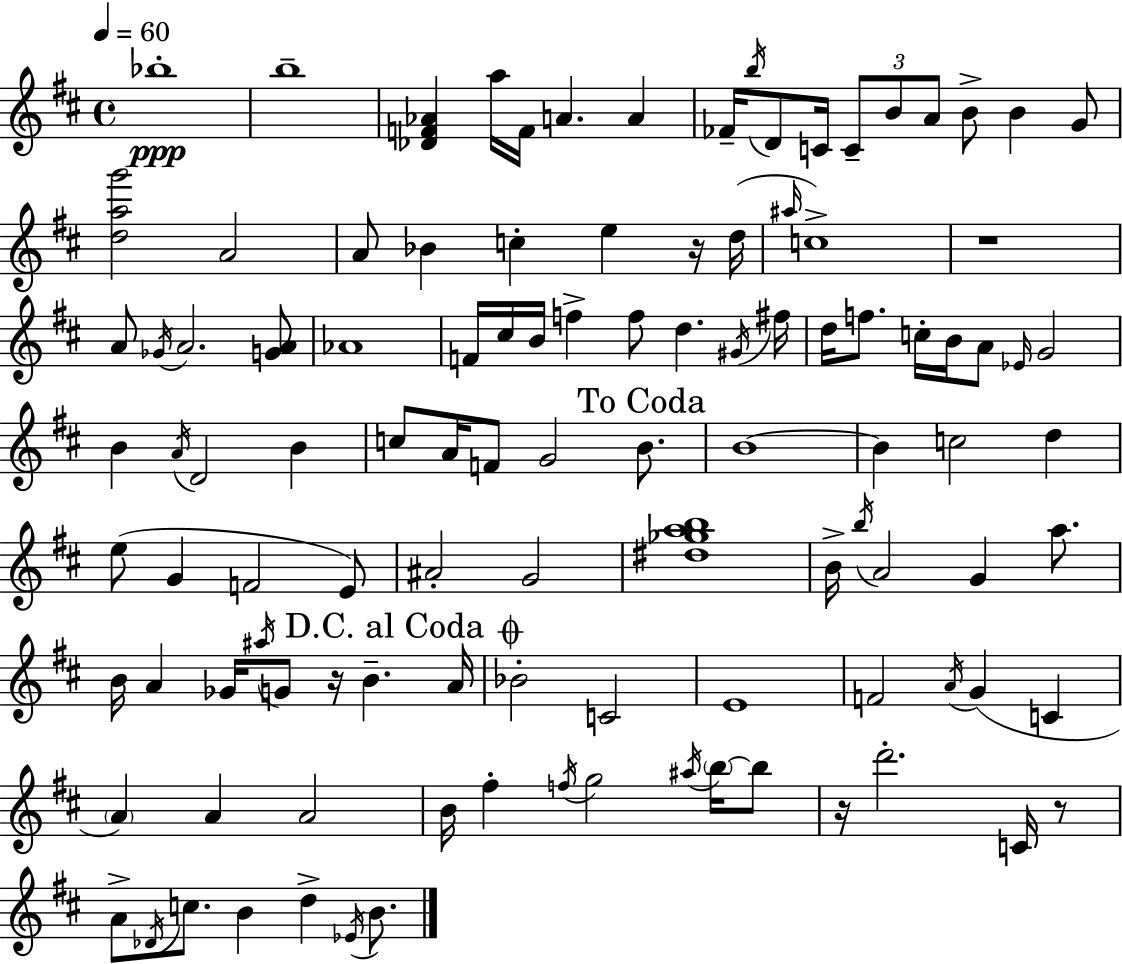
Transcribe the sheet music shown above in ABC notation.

X:1
T:
M:C
L:1/8
Q:1/4=60
K:D
!ppp!._b8 | !tenuto!b8 | [_D=F_A]2 =a/2 =F/2 =A3 =A2 | !tenuto!_F/2 {/b/2} D =C/2 (3!tenuto!=C B A !accent!B B2 G |
[dag']4 A4 | A _B2 .=c2 e2 z/2 (d/2 | {^a/2} !accent!=c8) | z8 |
A {/_G/2} A6 [=GA] | _A8 | =F/2 c/2 B/2 !accent!=f2 =f d3 {/^G/2} ^f/2 | d/2 =f3/2 .=c/2 B/2 A {_E/2} G4 |
B2 {/A/2} D4 B2 | =c A/2 =F G4 B3/2 "^To Coda"| B8- | B2 =c4 d2 |
(e G2 =F4 E) | .^A4 G4 | [^d_gab]8 | !accent!B/2 {/b/2} A4 G2 a3/2 |
B/2 A2 _G/2 {/^a/2} =G z/2 !tenuto!B3 =A/2 "^D.C. al Coda"| !coda!._B4 =C4 | E8 | =F4 {/A/2} (G2 =C2 |
A2) A2 A4 | B/2 .f2 {/=f/2} g4 {/^a/2} b/2- b | z/2 .d'6 =C/2 z | !accent!A {/_D/2} =c3/2 B2 !accent!=d2 {/_E/2} B3/2 |]